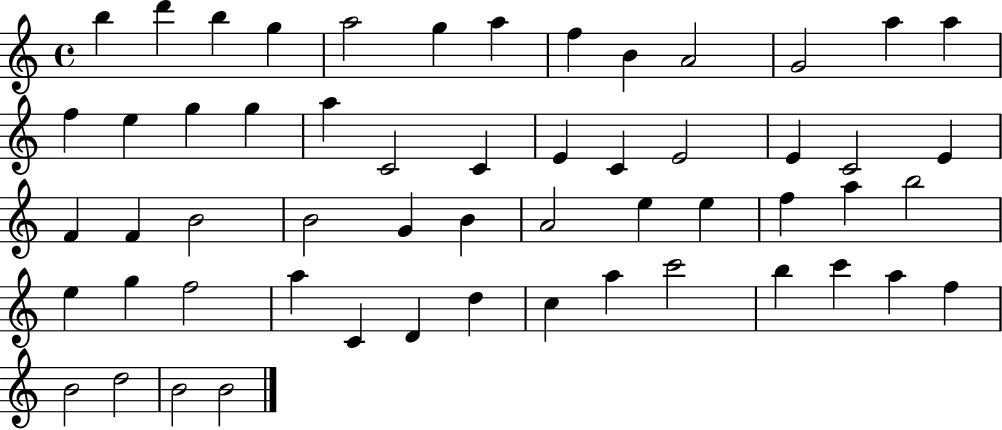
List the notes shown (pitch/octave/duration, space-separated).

B5/q D6/q B5/q G5/q A5/h G5/q A5/q F5/q B4/q A4/h G4/h A5/q A5/q F5/q E5/q G5/q G5/q A5/q C4/h C4/q E4/q C4/q E4/h E4/q C4/h E4/q F4/q F4/q B4/h B4/h G4/q B4/q A4/h E5/q E5/q F5/q A5/q B5/h E5/q G5/q F5/h A5/q C4/q D4/q D5/q C5/q A5/q C6/h B5/q C6/q A5/q F5/q B4/h D5/h B4/h B4/h